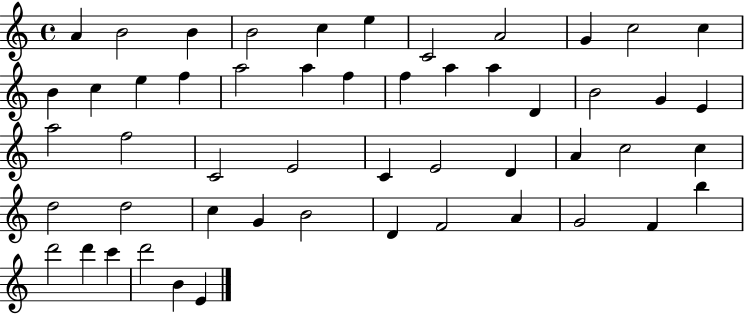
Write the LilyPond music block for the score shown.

{
  \clef treble
  \time 4/4
  \defaultTimeSignature
  \key c \major
  a'4 b'2 b'4 | b'2 c''4 e''4 | c'2 a'2 | g'4 c''2 c''4 | \break b'4 c''4 e''4 f''4 | a''2 a''4 f''4 | f''4 a''4 a''4 d'4 | b'2 g'4 e'4 | \break a''2 f''2 | c'2 e'2 | c'4 e'2 d'4 | a'4 c''2 c''4 | \break d''2 d''2 | c''4 g'4 b'2 | d'4 f'2 a'4 | g'2 f'4 b''4 | \break d'''2 d'''4 c'''4 | d'''2 b'4 e'4 | \bar "|."
}